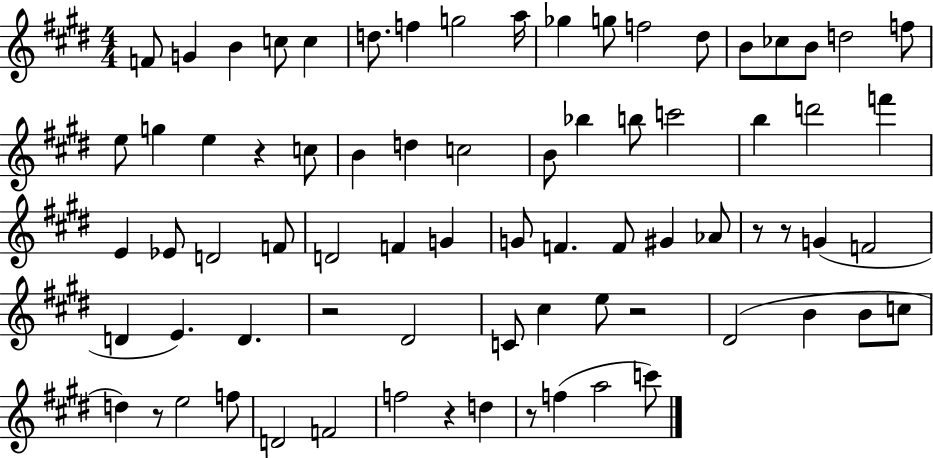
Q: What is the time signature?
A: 4/4